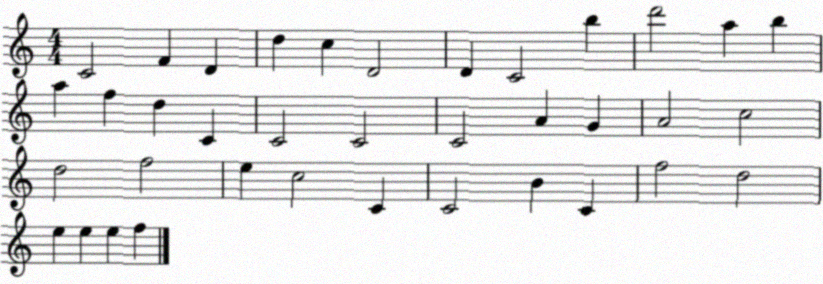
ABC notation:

X:1
T:
M:4/4
L:1/8
K:C
C4 F2 D2 | d2 c2 D4 | D2 C4 b2 | d'4 a2 b2 |
a2 f2 d2 C2 | C4 C4 | C4 A2 G2 | A4 c4 |
d4 f4 | e2 c4 C2 | C4 B2 C2 | f4 d4 |
e2 e2 e2 f2 |]